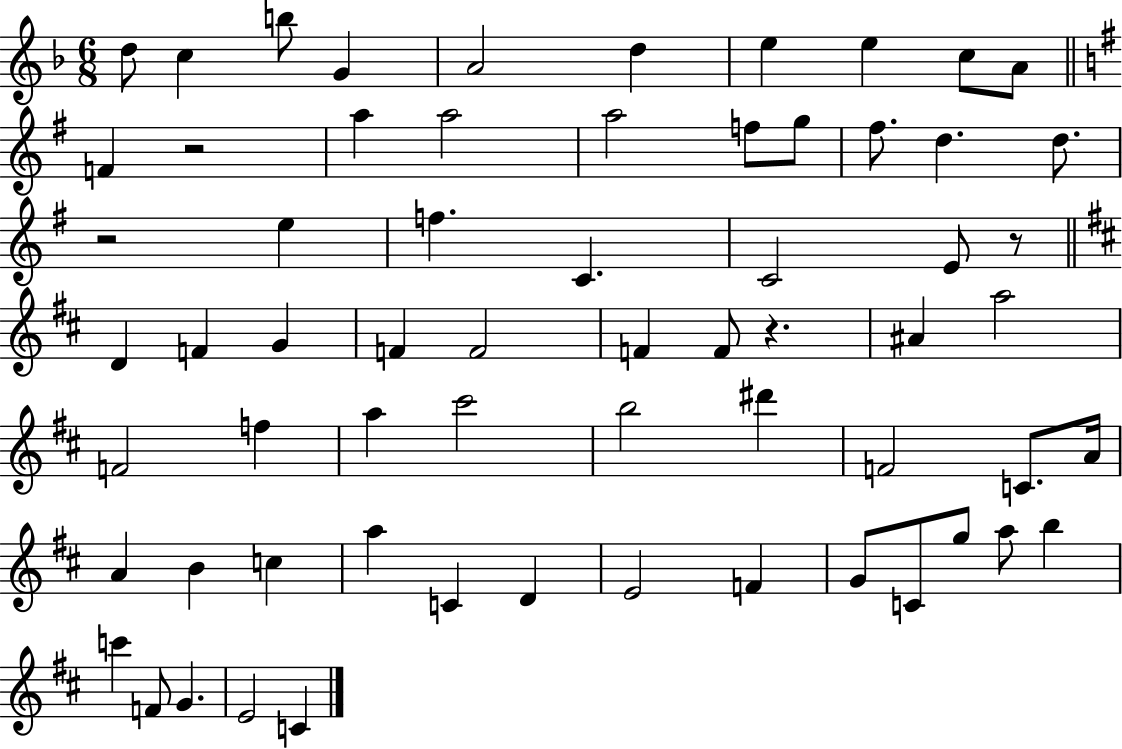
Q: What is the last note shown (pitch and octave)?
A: C4